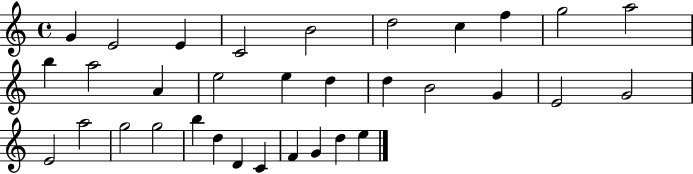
G4/q E4/h E4/q C4/h B4/h D5/h C5/q F5/q G5/h A5/h B5/q A5/h A4/q E5/h E5/q D5/q D5/q B4/h G4/q E4/h G4/h E4/h A5/h G5/h G5/h B5/q D5/q D4/q C4/q F4/q G4/q D5/q E5/q